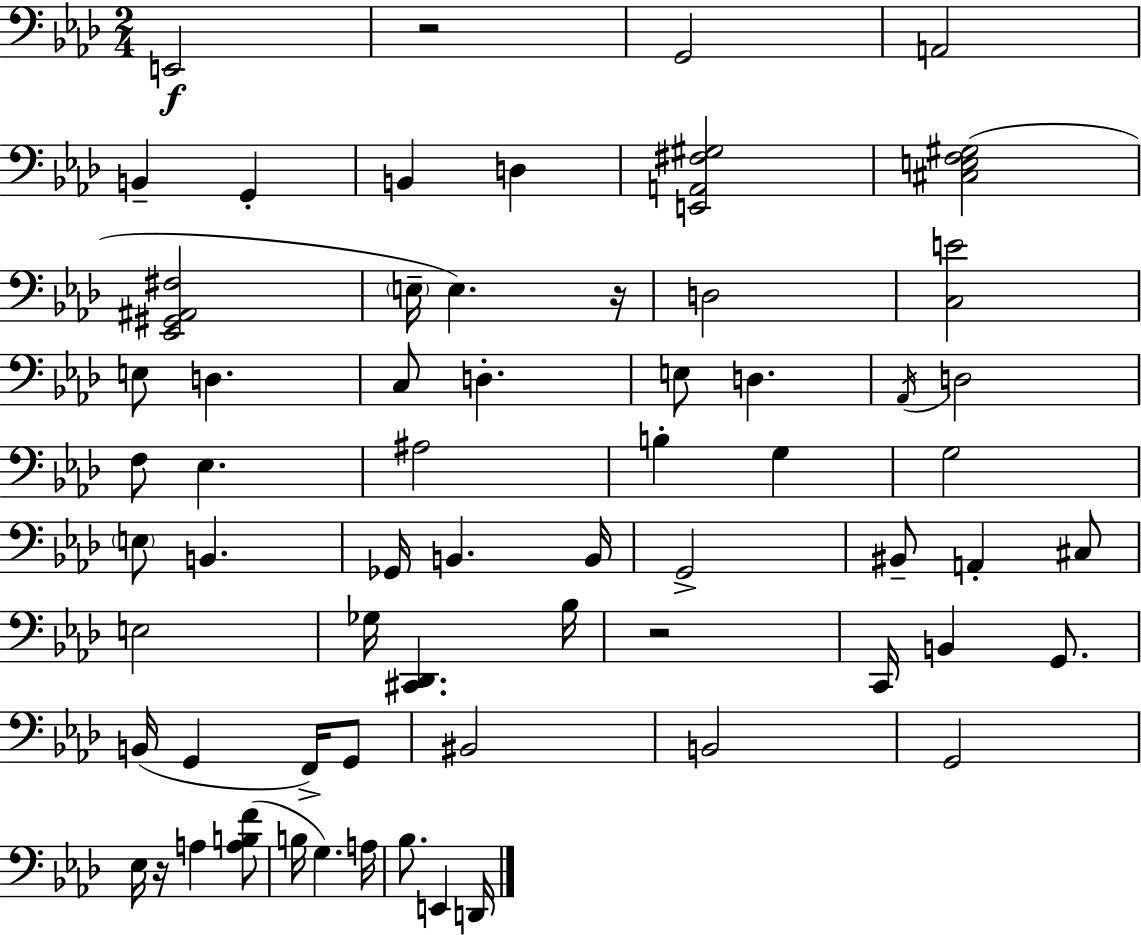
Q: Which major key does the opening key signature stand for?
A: Ab major